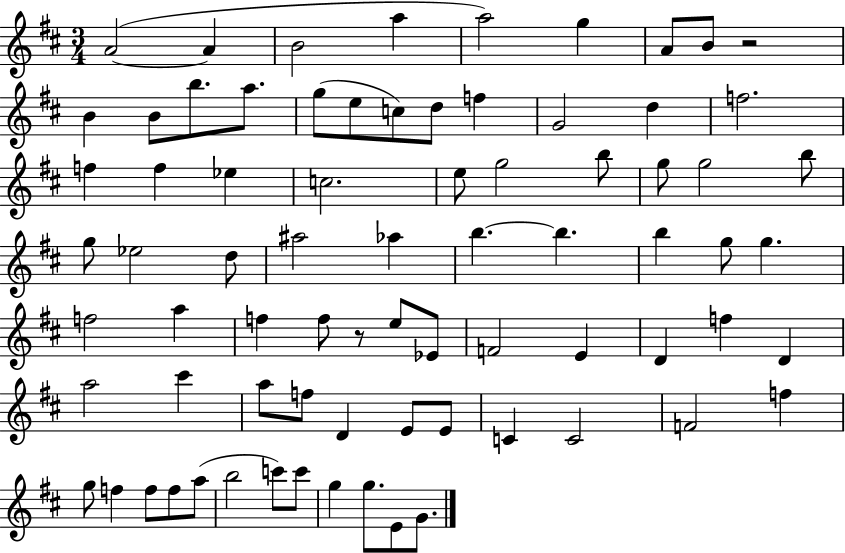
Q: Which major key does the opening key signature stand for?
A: D major